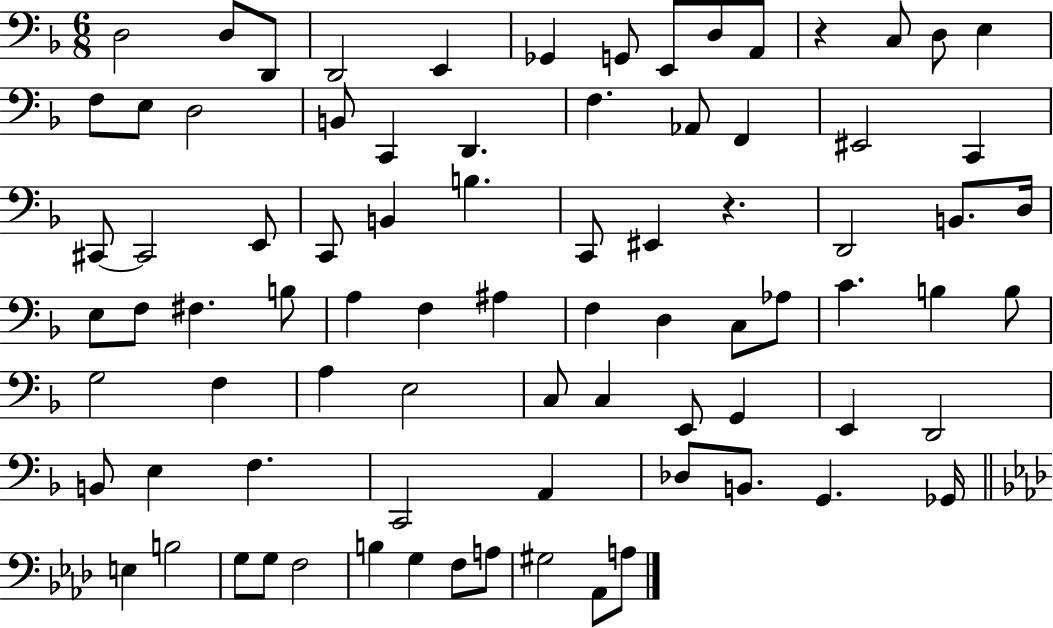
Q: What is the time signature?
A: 6/8